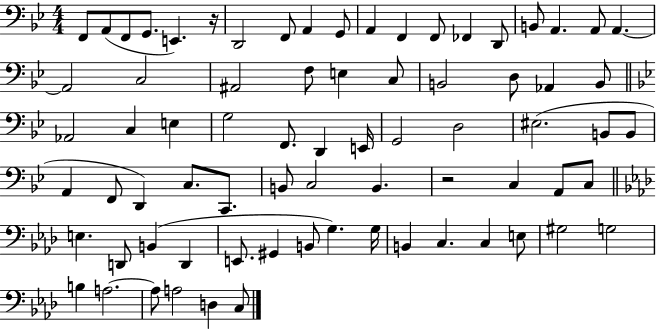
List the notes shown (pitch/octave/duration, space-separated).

F2/e A2/e F2/e G2/e. E2/q. R/s D2/h F2/e A2/q G2/e A2/q F2/q F2/e Fb2/q D2/e B2/e A2/q. A2/e A2/q. A2/h C3/h A#2/h F3/e E3/q C3/e B2/h D3/e Ab2/q B2/e Ab2/h C3/q E3/q G3/h F2/e. D2/q E2/s G2/h D3/h E#3/h. B2/e B2/e A2/q F2/e D2/q C3/e. C2/e. B2/e C3/h B2/q. R/h C3/q A2/e C3/e E3/q. D2/e B2/q D2/q E2/e. G#2/q B2/e G3/q. G3/s B2/q C3/q. C3/q E3/e G#3/h G3/h B3/q A3/h. A3/e A3/h D3/q C3/e